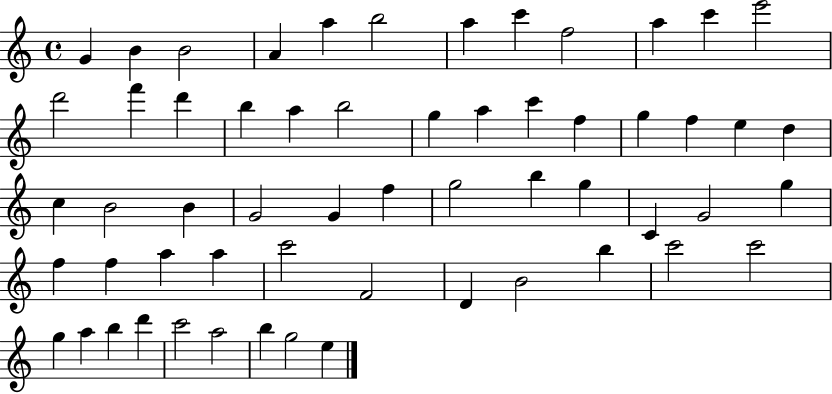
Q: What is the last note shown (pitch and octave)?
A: E5